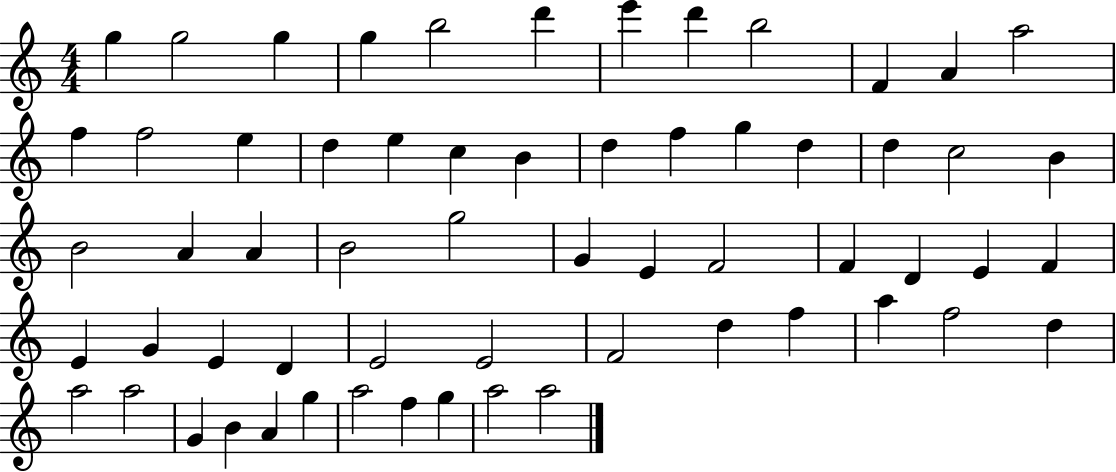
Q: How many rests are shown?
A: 0